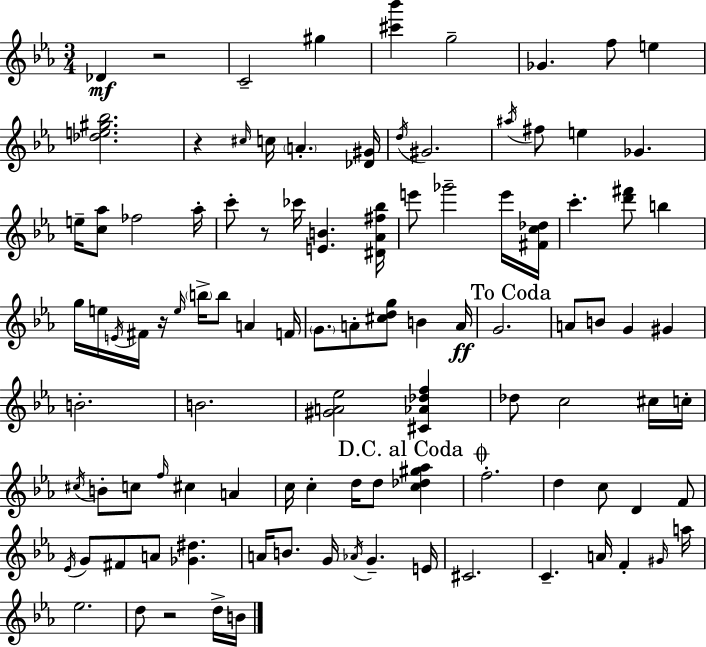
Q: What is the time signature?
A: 3/4